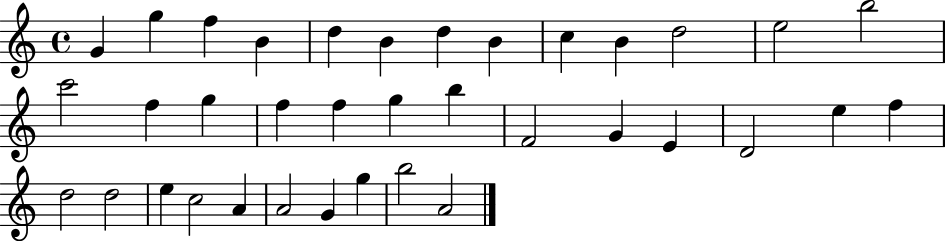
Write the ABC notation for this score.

X:1
T:
M:C
L:1/8
K:C
G2 g2 f2 B2 | d2 B2 d2 B2 | c2 B2 d4 | e4 b4 |
c'4 f2 g2 | f2 f2 g2 b2 | F4 G2 E2 | D4 e2 f2 |
d4 d4 | e2 c4 A2 | A4 G2 g2 | b4 A4 |]